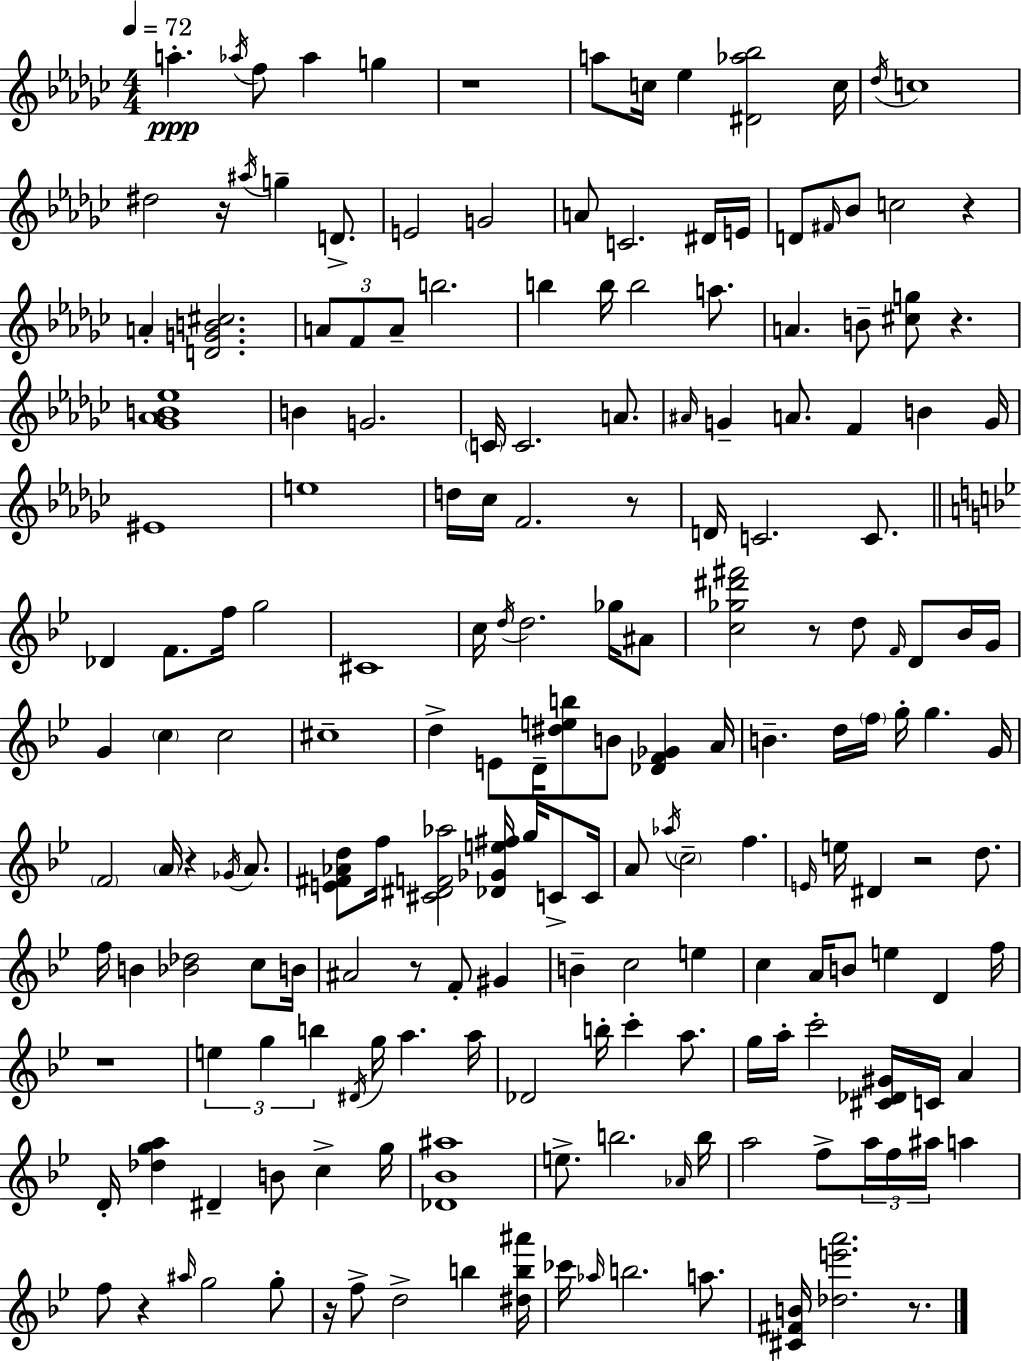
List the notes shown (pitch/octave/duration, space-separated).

A5/q. {Ab5/s} F5/e Ab5/q G5/q R/w A5/e C5/s Eb5/q [D#4,Ab5,Bb5]/h C5/s {Db5/s} C5/w D#5/h R/s {A#5/s} G5/q D4/e. E4/h G4/h A4/e C4/h. D#4/s E4/s D4/e {F#4/s} Bb4/e C5/h R/q A4/q [D4,G4,B4,C#5]/h. 3(A4/e F4/e A4/e) B5/h. B5/q B5/s B5/h A5/e. A4/q. B4/e [C#5,G5]/e R/q. [Gb4,Ab4,B4,Eb5]/w B4/q G4/h. C4/s C4/h. A4/e. {A#4/s} G4/q A4/e. F4/q B4/q G4/s E#4/w E5/w D5/s Cb5/s F4/h. R/e D4/s C4/h. C4/e. Db4/q F4/e. F5/s G5/h C#4/w C5/s {D5/s} D5/h. Gb5/s A#4/e [C5,Gb5,D#6,F#6]/h R/e D5/e {F4/s} D4/e Bb4/s G4/s G4/q C5/q C5/h C#5/w D5/q E4/e D4/s [D#5,E5,B5]/e B4/e [Db4,F4,Gb4]/q A4/s B4/q. D5/s F5/s G5/s G5/q. G4/s F4/h A4/s R/q {Gb4/s} A4/e. [E4,F#4,Ab4,D5]/e F5/s [C#4,D#4,F4,Ab5]/h [Db4,Gb4,E5,F#5]/s G5/s C4/e C4/s A4/e {Ab5/s} C5/h F5/q. {E4/s} E5/s D#4/q R/h D5/e. F5/s B4/q [Bb4,Db5]/h C5/e B4/s A#4/h R/e F4/e G#4/q B4/q C5/h E5/q C5/q A4/s B4/e E5/q D4/q F5/s R/w 3(E5/q G5/q B5/q) {D#4/s} G5/s A5/q. A5/s Db4/h B5/s C6/q A5/e. G5/s A5/s C6/h [C#4,Db4,G#4]/s C4/s A4/q D4/s [Db5,G5,A5]/q D#4/q B4/e C5/q G5/s [Db4,Bb4,A#5]/w E5/e. B5/h. {Ab4/s} B5/s A5/h F5/e 3(A5/s F5/s A#5/s) A5/q F5/e R/q {A#5/s} G5/h G5/e R/s F5/e D5/h B5/q [D#5,B5,A#6]/s Cb6/s {Ab5/s} B5/h. A5/e. [C#4,F#4,B4]/s [Db5,E6,A6]/h. R/e.